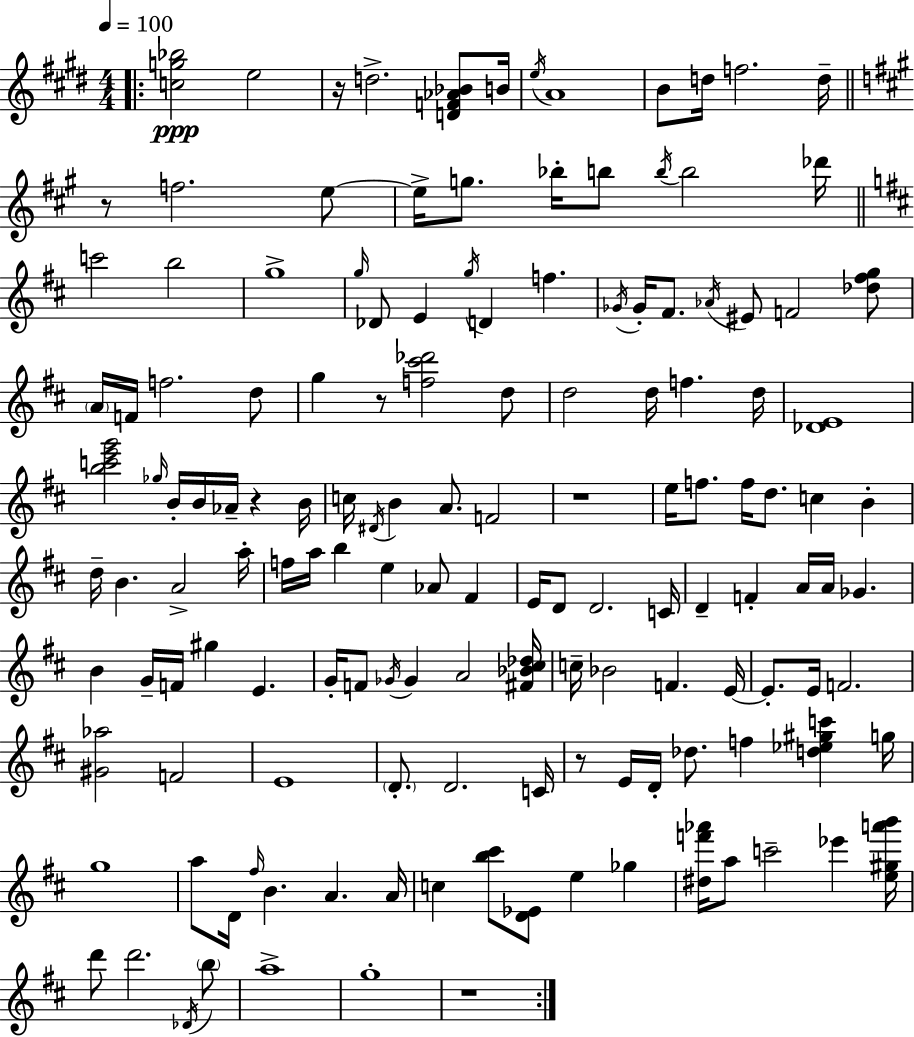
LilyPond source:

{
  \clef treble
  \numericTimeSignature
  \time 4/4
  \key e \major
  \tempo 4 = 100
  \repeat volta 2 { \bar ".|:" <c'' g'' bes''>2\ppp e''2 | r16 d''2.-> <d' f' aes' bes'>8 b'16 | \acciaccatura { e''16 } a'1 | b'8 d''16 f''2. d''16-- | \break \bar "||" \break \key a \major r8 f''2. e''8~ | e''16-> g''8. bes''16-. b''8 \acciaccatura { b''16 } b''2 des'''16 | \bar "||" \break \key d \major c'''2 b''2 | g''1-> | \grace { g''16 } des'8 e'4 \acciaccatura { g''16 } d'4 f''4. | \acciaccatura { ges'16 } ges'16-. fis'8. \acciaccatura { aes'16 } eis'8 f'2 <des'' fis'' g''>8 | \break \parenthesize a'16 f'16 f''2. d''8 | g''4 r8 <f'' cis''' des'''>2 d''8 | d''2 d''16 f''4. d''16 | <des' e'>1 | \break <b'' c''' e''' g'''>2 \grace { ges''16 } b'16-. b'16 aes'16-- r4 b'16 | c''16 \acciaccatura { dis'16 } b'4 a'8. f'2 | r1 | e''16 f''8. f''16 d''8. c''4 b'4-. | \break d''16-- b'4. a'2-> a''16-. | f''16 a''16 b''4 e''4 aes'8 fis'4 | e'16 d'8 d'2. c'16 | d'4-- f'4-. a'16 a'16 ges'4. | \break b'4 g'16-- f'16 gis''4 e'4. | g'16-. f'8 \acciaccatura { ges'16 } ges'4 a'2 <fis' bes' cis'' des''>16 | c''16-- bes'2 f'4. e'16~ | e'8.-. e'16 f'2. | \break <gis' aes''>2 f'2 | e'1 | \parenthesize d'8.-. d'2. c'16 | r8 e'16 d'16-. des''8. f''4 <d'' ees'' gis'' c'''>4 g''16 | \break g''1 | a''8 d'16 \grace { fis''16 } b'4. a'4. a'16 | c''4 <b'' cis'''>8 <d' ees'>8 e''4 ges''4 | <dis'' f''' aes'''>16 a''8 c'''2-- ees'''4 <e'' gis'' a''' b'''>16 | \break d'''8 d'''2. \acciaccatura { des'16 } \parenthesize b''8 | a''1-> | g''1-. | r1 | \break }
}